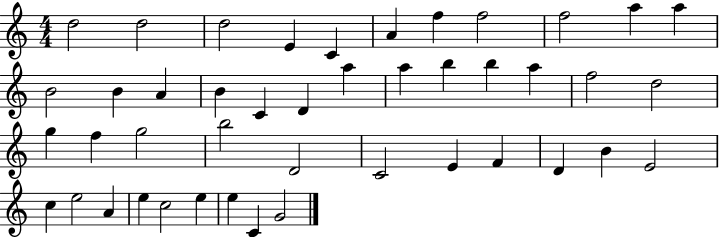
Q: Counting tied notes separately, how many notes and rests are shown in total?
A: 44